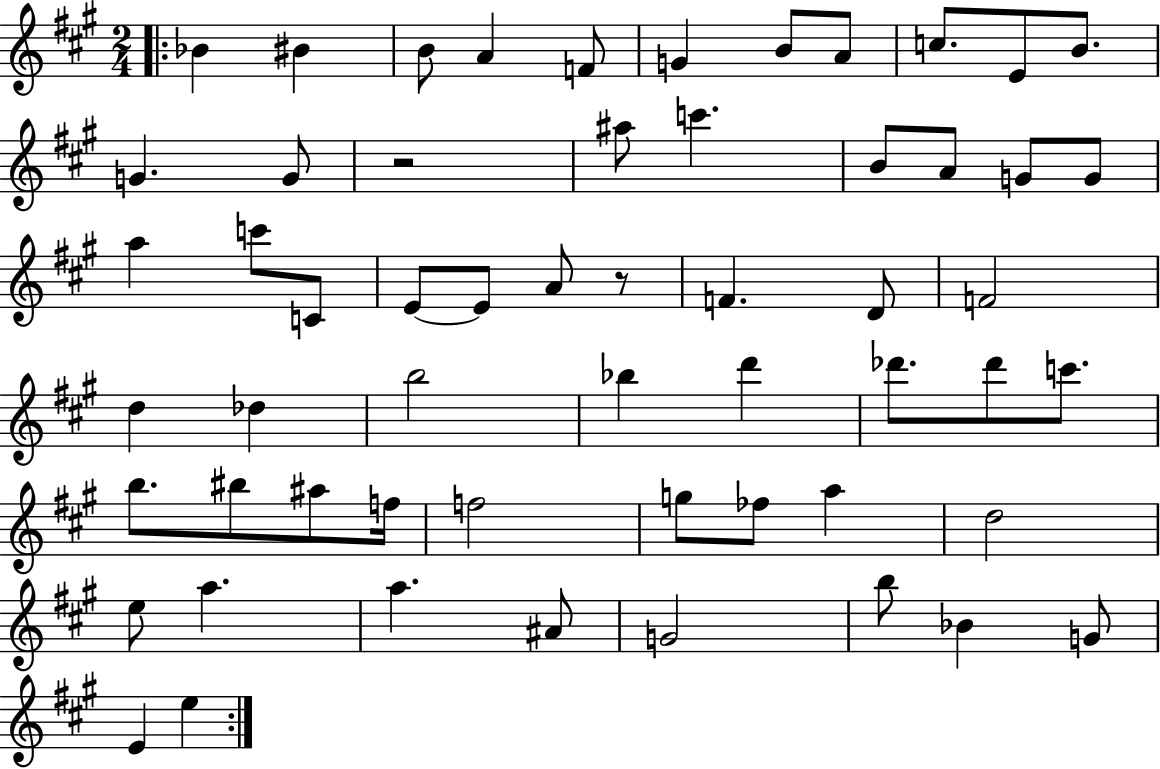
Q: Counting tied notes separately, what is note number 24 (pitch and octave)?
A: E4